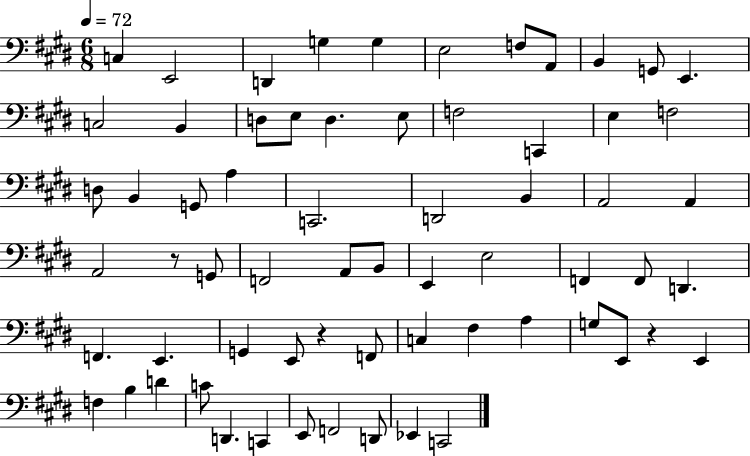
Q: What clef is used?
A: bass